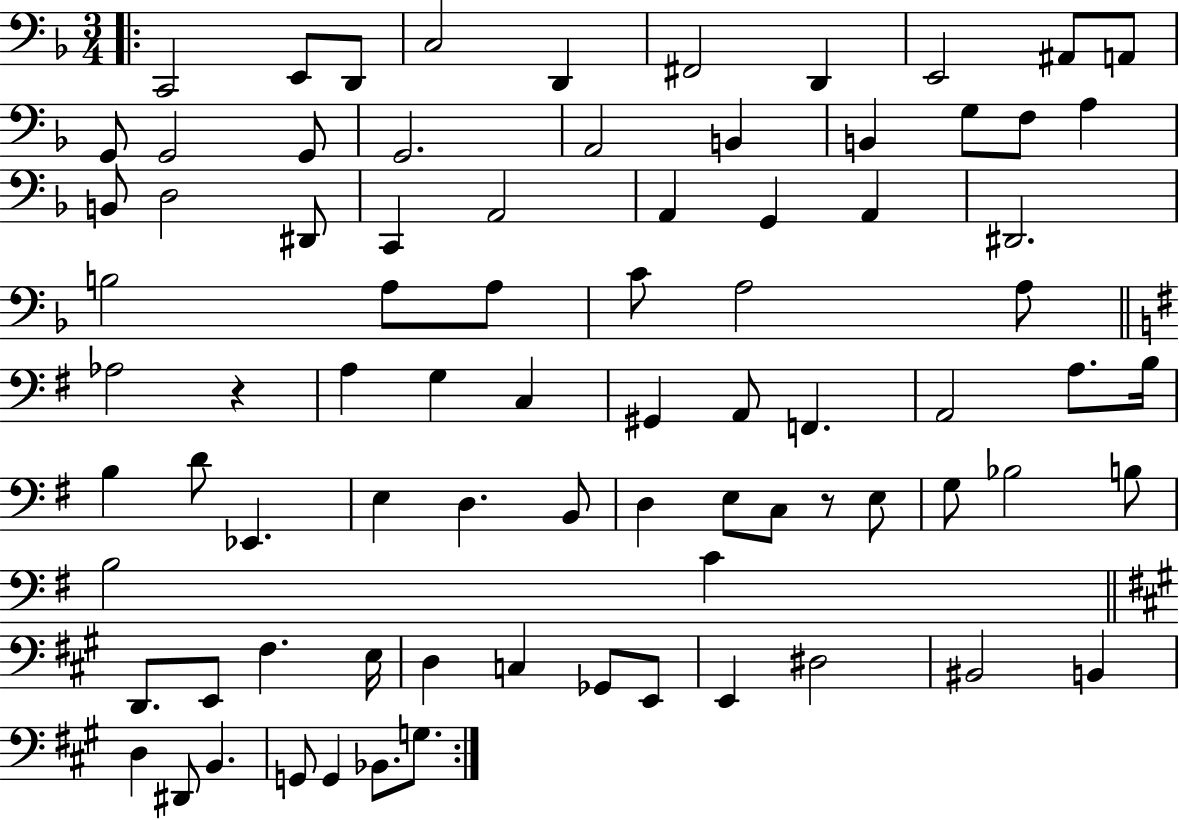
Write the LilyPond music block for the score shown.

{
  \clef bass
  \numericTimeSignature
  \time 3/4
  \key f \major
  \repeat volta 2 { \bar ".|:" c,2 e,8 d,8 | c2 d,4 | fis,2 d,4 | e,2 ais,8 a,8 | \break g,8 g,2 g,8 | g,2. | a,2 b,4 | b,4 g8 f8 a4 | \break b,8 d2 dis,8 | c,4 a,2 | a,4 g,4 a,4 | dis,2. | \break b2 a8 a8 | c'8 a2 a8 | \bar "||" \break \key g \major aes2 r4 | a4 g4 c4 | gis,4 a,8 f,4. | a,2 a8. b16 | \break b4 d'8 ees,4. | e4 d4. b,8 | d4 e8 c8 r8 e8 | g8 bes2 b8 | \break b2 c'4 | \bar "||" \break \key a \major d,8. e,8 fis4. e16 | d4 c4 ges,8 e,8 | e,4 dis2 | bis,2 b,4 | \break d4 dis,8 b,4. | g,8 g,4 bes,8. g8. | }
}